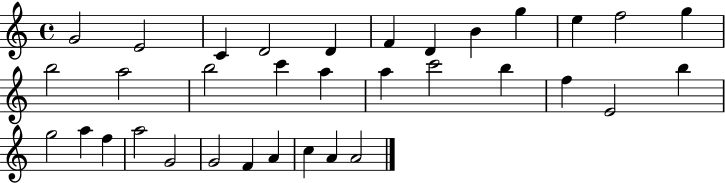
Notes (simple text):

G4/h E4/h C4/q D4/h D4/q F4/q D4/q B4/q G5/q E5/q F5/h G5/q B5/h A5/h B5/h C6/q A5/q A5/q C6/h B5/q F5/q E4/h B5/q G5/h A5/q F5/q A5/h G4/h G4/h F4/q A4/q C5/q A4/q A4/h